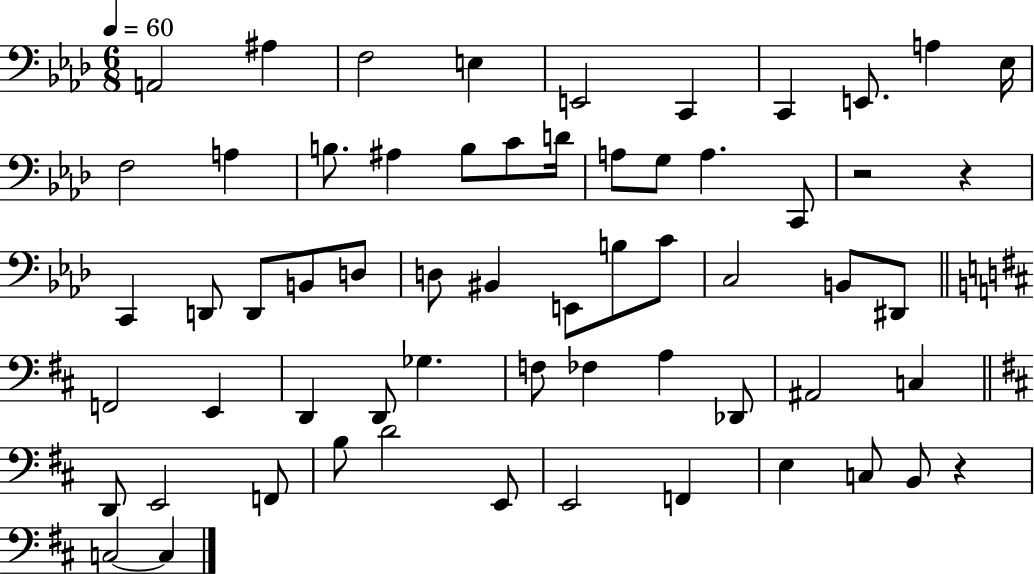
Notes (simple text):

A2/h A#3/q F3/h E3/q E2/h C2/q C2/q E2/e. A3/q Eb3/s F3/h A3/q B3/e. A#3/q B3/e C4/e D4/s A3/e G3/e A3/q. C2/e R/h R/q C2/q D2/e D2/e B2/e D3/e D3/e B#2/q E2/e B3/e C4/e C3/h B2/e D#2/e F2/h E2/q D2/q D2/e Gb3/q. F3/e Fb3/q A3/q Db2/e A#2/h C3/q D2/e E2/h F2/e B3/e D4/h E2/e E2/h F2/q E3/q C3/e B2/e R/q C3/h C3/q